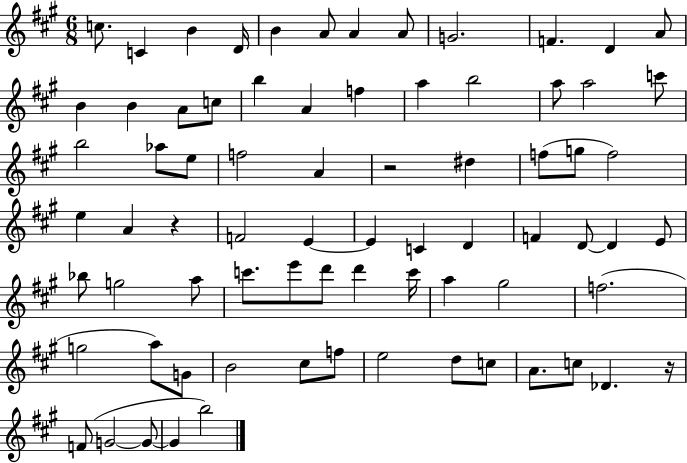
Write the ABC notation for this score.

X:1
T:
M:6/8
L:1/8
K:A
=c3/2 =C2 B2 D/2 | B2 A A2 A | =G6 | =F3 D2 A |
B2 B2 A =c | b2 A2 =f2 | a2 b4 | a a4 =c' |
b4 _a e | =f4 A2 | z4 ^d2 | (=f =g =f4) |
e2 A2 z2 | =F4 E2- | E2 =C2 D2 | =F2 D- D2 E |
_b =g4 a | =c'3/2 e' d' d'2 =c'/2 | a2 g4 | (=f6 |
=g4 a) =G | B4 c =f | e4 d =c | A3/2 =c _D3 z/2 |
(=F =G4- =G- | =G2 b4) |]